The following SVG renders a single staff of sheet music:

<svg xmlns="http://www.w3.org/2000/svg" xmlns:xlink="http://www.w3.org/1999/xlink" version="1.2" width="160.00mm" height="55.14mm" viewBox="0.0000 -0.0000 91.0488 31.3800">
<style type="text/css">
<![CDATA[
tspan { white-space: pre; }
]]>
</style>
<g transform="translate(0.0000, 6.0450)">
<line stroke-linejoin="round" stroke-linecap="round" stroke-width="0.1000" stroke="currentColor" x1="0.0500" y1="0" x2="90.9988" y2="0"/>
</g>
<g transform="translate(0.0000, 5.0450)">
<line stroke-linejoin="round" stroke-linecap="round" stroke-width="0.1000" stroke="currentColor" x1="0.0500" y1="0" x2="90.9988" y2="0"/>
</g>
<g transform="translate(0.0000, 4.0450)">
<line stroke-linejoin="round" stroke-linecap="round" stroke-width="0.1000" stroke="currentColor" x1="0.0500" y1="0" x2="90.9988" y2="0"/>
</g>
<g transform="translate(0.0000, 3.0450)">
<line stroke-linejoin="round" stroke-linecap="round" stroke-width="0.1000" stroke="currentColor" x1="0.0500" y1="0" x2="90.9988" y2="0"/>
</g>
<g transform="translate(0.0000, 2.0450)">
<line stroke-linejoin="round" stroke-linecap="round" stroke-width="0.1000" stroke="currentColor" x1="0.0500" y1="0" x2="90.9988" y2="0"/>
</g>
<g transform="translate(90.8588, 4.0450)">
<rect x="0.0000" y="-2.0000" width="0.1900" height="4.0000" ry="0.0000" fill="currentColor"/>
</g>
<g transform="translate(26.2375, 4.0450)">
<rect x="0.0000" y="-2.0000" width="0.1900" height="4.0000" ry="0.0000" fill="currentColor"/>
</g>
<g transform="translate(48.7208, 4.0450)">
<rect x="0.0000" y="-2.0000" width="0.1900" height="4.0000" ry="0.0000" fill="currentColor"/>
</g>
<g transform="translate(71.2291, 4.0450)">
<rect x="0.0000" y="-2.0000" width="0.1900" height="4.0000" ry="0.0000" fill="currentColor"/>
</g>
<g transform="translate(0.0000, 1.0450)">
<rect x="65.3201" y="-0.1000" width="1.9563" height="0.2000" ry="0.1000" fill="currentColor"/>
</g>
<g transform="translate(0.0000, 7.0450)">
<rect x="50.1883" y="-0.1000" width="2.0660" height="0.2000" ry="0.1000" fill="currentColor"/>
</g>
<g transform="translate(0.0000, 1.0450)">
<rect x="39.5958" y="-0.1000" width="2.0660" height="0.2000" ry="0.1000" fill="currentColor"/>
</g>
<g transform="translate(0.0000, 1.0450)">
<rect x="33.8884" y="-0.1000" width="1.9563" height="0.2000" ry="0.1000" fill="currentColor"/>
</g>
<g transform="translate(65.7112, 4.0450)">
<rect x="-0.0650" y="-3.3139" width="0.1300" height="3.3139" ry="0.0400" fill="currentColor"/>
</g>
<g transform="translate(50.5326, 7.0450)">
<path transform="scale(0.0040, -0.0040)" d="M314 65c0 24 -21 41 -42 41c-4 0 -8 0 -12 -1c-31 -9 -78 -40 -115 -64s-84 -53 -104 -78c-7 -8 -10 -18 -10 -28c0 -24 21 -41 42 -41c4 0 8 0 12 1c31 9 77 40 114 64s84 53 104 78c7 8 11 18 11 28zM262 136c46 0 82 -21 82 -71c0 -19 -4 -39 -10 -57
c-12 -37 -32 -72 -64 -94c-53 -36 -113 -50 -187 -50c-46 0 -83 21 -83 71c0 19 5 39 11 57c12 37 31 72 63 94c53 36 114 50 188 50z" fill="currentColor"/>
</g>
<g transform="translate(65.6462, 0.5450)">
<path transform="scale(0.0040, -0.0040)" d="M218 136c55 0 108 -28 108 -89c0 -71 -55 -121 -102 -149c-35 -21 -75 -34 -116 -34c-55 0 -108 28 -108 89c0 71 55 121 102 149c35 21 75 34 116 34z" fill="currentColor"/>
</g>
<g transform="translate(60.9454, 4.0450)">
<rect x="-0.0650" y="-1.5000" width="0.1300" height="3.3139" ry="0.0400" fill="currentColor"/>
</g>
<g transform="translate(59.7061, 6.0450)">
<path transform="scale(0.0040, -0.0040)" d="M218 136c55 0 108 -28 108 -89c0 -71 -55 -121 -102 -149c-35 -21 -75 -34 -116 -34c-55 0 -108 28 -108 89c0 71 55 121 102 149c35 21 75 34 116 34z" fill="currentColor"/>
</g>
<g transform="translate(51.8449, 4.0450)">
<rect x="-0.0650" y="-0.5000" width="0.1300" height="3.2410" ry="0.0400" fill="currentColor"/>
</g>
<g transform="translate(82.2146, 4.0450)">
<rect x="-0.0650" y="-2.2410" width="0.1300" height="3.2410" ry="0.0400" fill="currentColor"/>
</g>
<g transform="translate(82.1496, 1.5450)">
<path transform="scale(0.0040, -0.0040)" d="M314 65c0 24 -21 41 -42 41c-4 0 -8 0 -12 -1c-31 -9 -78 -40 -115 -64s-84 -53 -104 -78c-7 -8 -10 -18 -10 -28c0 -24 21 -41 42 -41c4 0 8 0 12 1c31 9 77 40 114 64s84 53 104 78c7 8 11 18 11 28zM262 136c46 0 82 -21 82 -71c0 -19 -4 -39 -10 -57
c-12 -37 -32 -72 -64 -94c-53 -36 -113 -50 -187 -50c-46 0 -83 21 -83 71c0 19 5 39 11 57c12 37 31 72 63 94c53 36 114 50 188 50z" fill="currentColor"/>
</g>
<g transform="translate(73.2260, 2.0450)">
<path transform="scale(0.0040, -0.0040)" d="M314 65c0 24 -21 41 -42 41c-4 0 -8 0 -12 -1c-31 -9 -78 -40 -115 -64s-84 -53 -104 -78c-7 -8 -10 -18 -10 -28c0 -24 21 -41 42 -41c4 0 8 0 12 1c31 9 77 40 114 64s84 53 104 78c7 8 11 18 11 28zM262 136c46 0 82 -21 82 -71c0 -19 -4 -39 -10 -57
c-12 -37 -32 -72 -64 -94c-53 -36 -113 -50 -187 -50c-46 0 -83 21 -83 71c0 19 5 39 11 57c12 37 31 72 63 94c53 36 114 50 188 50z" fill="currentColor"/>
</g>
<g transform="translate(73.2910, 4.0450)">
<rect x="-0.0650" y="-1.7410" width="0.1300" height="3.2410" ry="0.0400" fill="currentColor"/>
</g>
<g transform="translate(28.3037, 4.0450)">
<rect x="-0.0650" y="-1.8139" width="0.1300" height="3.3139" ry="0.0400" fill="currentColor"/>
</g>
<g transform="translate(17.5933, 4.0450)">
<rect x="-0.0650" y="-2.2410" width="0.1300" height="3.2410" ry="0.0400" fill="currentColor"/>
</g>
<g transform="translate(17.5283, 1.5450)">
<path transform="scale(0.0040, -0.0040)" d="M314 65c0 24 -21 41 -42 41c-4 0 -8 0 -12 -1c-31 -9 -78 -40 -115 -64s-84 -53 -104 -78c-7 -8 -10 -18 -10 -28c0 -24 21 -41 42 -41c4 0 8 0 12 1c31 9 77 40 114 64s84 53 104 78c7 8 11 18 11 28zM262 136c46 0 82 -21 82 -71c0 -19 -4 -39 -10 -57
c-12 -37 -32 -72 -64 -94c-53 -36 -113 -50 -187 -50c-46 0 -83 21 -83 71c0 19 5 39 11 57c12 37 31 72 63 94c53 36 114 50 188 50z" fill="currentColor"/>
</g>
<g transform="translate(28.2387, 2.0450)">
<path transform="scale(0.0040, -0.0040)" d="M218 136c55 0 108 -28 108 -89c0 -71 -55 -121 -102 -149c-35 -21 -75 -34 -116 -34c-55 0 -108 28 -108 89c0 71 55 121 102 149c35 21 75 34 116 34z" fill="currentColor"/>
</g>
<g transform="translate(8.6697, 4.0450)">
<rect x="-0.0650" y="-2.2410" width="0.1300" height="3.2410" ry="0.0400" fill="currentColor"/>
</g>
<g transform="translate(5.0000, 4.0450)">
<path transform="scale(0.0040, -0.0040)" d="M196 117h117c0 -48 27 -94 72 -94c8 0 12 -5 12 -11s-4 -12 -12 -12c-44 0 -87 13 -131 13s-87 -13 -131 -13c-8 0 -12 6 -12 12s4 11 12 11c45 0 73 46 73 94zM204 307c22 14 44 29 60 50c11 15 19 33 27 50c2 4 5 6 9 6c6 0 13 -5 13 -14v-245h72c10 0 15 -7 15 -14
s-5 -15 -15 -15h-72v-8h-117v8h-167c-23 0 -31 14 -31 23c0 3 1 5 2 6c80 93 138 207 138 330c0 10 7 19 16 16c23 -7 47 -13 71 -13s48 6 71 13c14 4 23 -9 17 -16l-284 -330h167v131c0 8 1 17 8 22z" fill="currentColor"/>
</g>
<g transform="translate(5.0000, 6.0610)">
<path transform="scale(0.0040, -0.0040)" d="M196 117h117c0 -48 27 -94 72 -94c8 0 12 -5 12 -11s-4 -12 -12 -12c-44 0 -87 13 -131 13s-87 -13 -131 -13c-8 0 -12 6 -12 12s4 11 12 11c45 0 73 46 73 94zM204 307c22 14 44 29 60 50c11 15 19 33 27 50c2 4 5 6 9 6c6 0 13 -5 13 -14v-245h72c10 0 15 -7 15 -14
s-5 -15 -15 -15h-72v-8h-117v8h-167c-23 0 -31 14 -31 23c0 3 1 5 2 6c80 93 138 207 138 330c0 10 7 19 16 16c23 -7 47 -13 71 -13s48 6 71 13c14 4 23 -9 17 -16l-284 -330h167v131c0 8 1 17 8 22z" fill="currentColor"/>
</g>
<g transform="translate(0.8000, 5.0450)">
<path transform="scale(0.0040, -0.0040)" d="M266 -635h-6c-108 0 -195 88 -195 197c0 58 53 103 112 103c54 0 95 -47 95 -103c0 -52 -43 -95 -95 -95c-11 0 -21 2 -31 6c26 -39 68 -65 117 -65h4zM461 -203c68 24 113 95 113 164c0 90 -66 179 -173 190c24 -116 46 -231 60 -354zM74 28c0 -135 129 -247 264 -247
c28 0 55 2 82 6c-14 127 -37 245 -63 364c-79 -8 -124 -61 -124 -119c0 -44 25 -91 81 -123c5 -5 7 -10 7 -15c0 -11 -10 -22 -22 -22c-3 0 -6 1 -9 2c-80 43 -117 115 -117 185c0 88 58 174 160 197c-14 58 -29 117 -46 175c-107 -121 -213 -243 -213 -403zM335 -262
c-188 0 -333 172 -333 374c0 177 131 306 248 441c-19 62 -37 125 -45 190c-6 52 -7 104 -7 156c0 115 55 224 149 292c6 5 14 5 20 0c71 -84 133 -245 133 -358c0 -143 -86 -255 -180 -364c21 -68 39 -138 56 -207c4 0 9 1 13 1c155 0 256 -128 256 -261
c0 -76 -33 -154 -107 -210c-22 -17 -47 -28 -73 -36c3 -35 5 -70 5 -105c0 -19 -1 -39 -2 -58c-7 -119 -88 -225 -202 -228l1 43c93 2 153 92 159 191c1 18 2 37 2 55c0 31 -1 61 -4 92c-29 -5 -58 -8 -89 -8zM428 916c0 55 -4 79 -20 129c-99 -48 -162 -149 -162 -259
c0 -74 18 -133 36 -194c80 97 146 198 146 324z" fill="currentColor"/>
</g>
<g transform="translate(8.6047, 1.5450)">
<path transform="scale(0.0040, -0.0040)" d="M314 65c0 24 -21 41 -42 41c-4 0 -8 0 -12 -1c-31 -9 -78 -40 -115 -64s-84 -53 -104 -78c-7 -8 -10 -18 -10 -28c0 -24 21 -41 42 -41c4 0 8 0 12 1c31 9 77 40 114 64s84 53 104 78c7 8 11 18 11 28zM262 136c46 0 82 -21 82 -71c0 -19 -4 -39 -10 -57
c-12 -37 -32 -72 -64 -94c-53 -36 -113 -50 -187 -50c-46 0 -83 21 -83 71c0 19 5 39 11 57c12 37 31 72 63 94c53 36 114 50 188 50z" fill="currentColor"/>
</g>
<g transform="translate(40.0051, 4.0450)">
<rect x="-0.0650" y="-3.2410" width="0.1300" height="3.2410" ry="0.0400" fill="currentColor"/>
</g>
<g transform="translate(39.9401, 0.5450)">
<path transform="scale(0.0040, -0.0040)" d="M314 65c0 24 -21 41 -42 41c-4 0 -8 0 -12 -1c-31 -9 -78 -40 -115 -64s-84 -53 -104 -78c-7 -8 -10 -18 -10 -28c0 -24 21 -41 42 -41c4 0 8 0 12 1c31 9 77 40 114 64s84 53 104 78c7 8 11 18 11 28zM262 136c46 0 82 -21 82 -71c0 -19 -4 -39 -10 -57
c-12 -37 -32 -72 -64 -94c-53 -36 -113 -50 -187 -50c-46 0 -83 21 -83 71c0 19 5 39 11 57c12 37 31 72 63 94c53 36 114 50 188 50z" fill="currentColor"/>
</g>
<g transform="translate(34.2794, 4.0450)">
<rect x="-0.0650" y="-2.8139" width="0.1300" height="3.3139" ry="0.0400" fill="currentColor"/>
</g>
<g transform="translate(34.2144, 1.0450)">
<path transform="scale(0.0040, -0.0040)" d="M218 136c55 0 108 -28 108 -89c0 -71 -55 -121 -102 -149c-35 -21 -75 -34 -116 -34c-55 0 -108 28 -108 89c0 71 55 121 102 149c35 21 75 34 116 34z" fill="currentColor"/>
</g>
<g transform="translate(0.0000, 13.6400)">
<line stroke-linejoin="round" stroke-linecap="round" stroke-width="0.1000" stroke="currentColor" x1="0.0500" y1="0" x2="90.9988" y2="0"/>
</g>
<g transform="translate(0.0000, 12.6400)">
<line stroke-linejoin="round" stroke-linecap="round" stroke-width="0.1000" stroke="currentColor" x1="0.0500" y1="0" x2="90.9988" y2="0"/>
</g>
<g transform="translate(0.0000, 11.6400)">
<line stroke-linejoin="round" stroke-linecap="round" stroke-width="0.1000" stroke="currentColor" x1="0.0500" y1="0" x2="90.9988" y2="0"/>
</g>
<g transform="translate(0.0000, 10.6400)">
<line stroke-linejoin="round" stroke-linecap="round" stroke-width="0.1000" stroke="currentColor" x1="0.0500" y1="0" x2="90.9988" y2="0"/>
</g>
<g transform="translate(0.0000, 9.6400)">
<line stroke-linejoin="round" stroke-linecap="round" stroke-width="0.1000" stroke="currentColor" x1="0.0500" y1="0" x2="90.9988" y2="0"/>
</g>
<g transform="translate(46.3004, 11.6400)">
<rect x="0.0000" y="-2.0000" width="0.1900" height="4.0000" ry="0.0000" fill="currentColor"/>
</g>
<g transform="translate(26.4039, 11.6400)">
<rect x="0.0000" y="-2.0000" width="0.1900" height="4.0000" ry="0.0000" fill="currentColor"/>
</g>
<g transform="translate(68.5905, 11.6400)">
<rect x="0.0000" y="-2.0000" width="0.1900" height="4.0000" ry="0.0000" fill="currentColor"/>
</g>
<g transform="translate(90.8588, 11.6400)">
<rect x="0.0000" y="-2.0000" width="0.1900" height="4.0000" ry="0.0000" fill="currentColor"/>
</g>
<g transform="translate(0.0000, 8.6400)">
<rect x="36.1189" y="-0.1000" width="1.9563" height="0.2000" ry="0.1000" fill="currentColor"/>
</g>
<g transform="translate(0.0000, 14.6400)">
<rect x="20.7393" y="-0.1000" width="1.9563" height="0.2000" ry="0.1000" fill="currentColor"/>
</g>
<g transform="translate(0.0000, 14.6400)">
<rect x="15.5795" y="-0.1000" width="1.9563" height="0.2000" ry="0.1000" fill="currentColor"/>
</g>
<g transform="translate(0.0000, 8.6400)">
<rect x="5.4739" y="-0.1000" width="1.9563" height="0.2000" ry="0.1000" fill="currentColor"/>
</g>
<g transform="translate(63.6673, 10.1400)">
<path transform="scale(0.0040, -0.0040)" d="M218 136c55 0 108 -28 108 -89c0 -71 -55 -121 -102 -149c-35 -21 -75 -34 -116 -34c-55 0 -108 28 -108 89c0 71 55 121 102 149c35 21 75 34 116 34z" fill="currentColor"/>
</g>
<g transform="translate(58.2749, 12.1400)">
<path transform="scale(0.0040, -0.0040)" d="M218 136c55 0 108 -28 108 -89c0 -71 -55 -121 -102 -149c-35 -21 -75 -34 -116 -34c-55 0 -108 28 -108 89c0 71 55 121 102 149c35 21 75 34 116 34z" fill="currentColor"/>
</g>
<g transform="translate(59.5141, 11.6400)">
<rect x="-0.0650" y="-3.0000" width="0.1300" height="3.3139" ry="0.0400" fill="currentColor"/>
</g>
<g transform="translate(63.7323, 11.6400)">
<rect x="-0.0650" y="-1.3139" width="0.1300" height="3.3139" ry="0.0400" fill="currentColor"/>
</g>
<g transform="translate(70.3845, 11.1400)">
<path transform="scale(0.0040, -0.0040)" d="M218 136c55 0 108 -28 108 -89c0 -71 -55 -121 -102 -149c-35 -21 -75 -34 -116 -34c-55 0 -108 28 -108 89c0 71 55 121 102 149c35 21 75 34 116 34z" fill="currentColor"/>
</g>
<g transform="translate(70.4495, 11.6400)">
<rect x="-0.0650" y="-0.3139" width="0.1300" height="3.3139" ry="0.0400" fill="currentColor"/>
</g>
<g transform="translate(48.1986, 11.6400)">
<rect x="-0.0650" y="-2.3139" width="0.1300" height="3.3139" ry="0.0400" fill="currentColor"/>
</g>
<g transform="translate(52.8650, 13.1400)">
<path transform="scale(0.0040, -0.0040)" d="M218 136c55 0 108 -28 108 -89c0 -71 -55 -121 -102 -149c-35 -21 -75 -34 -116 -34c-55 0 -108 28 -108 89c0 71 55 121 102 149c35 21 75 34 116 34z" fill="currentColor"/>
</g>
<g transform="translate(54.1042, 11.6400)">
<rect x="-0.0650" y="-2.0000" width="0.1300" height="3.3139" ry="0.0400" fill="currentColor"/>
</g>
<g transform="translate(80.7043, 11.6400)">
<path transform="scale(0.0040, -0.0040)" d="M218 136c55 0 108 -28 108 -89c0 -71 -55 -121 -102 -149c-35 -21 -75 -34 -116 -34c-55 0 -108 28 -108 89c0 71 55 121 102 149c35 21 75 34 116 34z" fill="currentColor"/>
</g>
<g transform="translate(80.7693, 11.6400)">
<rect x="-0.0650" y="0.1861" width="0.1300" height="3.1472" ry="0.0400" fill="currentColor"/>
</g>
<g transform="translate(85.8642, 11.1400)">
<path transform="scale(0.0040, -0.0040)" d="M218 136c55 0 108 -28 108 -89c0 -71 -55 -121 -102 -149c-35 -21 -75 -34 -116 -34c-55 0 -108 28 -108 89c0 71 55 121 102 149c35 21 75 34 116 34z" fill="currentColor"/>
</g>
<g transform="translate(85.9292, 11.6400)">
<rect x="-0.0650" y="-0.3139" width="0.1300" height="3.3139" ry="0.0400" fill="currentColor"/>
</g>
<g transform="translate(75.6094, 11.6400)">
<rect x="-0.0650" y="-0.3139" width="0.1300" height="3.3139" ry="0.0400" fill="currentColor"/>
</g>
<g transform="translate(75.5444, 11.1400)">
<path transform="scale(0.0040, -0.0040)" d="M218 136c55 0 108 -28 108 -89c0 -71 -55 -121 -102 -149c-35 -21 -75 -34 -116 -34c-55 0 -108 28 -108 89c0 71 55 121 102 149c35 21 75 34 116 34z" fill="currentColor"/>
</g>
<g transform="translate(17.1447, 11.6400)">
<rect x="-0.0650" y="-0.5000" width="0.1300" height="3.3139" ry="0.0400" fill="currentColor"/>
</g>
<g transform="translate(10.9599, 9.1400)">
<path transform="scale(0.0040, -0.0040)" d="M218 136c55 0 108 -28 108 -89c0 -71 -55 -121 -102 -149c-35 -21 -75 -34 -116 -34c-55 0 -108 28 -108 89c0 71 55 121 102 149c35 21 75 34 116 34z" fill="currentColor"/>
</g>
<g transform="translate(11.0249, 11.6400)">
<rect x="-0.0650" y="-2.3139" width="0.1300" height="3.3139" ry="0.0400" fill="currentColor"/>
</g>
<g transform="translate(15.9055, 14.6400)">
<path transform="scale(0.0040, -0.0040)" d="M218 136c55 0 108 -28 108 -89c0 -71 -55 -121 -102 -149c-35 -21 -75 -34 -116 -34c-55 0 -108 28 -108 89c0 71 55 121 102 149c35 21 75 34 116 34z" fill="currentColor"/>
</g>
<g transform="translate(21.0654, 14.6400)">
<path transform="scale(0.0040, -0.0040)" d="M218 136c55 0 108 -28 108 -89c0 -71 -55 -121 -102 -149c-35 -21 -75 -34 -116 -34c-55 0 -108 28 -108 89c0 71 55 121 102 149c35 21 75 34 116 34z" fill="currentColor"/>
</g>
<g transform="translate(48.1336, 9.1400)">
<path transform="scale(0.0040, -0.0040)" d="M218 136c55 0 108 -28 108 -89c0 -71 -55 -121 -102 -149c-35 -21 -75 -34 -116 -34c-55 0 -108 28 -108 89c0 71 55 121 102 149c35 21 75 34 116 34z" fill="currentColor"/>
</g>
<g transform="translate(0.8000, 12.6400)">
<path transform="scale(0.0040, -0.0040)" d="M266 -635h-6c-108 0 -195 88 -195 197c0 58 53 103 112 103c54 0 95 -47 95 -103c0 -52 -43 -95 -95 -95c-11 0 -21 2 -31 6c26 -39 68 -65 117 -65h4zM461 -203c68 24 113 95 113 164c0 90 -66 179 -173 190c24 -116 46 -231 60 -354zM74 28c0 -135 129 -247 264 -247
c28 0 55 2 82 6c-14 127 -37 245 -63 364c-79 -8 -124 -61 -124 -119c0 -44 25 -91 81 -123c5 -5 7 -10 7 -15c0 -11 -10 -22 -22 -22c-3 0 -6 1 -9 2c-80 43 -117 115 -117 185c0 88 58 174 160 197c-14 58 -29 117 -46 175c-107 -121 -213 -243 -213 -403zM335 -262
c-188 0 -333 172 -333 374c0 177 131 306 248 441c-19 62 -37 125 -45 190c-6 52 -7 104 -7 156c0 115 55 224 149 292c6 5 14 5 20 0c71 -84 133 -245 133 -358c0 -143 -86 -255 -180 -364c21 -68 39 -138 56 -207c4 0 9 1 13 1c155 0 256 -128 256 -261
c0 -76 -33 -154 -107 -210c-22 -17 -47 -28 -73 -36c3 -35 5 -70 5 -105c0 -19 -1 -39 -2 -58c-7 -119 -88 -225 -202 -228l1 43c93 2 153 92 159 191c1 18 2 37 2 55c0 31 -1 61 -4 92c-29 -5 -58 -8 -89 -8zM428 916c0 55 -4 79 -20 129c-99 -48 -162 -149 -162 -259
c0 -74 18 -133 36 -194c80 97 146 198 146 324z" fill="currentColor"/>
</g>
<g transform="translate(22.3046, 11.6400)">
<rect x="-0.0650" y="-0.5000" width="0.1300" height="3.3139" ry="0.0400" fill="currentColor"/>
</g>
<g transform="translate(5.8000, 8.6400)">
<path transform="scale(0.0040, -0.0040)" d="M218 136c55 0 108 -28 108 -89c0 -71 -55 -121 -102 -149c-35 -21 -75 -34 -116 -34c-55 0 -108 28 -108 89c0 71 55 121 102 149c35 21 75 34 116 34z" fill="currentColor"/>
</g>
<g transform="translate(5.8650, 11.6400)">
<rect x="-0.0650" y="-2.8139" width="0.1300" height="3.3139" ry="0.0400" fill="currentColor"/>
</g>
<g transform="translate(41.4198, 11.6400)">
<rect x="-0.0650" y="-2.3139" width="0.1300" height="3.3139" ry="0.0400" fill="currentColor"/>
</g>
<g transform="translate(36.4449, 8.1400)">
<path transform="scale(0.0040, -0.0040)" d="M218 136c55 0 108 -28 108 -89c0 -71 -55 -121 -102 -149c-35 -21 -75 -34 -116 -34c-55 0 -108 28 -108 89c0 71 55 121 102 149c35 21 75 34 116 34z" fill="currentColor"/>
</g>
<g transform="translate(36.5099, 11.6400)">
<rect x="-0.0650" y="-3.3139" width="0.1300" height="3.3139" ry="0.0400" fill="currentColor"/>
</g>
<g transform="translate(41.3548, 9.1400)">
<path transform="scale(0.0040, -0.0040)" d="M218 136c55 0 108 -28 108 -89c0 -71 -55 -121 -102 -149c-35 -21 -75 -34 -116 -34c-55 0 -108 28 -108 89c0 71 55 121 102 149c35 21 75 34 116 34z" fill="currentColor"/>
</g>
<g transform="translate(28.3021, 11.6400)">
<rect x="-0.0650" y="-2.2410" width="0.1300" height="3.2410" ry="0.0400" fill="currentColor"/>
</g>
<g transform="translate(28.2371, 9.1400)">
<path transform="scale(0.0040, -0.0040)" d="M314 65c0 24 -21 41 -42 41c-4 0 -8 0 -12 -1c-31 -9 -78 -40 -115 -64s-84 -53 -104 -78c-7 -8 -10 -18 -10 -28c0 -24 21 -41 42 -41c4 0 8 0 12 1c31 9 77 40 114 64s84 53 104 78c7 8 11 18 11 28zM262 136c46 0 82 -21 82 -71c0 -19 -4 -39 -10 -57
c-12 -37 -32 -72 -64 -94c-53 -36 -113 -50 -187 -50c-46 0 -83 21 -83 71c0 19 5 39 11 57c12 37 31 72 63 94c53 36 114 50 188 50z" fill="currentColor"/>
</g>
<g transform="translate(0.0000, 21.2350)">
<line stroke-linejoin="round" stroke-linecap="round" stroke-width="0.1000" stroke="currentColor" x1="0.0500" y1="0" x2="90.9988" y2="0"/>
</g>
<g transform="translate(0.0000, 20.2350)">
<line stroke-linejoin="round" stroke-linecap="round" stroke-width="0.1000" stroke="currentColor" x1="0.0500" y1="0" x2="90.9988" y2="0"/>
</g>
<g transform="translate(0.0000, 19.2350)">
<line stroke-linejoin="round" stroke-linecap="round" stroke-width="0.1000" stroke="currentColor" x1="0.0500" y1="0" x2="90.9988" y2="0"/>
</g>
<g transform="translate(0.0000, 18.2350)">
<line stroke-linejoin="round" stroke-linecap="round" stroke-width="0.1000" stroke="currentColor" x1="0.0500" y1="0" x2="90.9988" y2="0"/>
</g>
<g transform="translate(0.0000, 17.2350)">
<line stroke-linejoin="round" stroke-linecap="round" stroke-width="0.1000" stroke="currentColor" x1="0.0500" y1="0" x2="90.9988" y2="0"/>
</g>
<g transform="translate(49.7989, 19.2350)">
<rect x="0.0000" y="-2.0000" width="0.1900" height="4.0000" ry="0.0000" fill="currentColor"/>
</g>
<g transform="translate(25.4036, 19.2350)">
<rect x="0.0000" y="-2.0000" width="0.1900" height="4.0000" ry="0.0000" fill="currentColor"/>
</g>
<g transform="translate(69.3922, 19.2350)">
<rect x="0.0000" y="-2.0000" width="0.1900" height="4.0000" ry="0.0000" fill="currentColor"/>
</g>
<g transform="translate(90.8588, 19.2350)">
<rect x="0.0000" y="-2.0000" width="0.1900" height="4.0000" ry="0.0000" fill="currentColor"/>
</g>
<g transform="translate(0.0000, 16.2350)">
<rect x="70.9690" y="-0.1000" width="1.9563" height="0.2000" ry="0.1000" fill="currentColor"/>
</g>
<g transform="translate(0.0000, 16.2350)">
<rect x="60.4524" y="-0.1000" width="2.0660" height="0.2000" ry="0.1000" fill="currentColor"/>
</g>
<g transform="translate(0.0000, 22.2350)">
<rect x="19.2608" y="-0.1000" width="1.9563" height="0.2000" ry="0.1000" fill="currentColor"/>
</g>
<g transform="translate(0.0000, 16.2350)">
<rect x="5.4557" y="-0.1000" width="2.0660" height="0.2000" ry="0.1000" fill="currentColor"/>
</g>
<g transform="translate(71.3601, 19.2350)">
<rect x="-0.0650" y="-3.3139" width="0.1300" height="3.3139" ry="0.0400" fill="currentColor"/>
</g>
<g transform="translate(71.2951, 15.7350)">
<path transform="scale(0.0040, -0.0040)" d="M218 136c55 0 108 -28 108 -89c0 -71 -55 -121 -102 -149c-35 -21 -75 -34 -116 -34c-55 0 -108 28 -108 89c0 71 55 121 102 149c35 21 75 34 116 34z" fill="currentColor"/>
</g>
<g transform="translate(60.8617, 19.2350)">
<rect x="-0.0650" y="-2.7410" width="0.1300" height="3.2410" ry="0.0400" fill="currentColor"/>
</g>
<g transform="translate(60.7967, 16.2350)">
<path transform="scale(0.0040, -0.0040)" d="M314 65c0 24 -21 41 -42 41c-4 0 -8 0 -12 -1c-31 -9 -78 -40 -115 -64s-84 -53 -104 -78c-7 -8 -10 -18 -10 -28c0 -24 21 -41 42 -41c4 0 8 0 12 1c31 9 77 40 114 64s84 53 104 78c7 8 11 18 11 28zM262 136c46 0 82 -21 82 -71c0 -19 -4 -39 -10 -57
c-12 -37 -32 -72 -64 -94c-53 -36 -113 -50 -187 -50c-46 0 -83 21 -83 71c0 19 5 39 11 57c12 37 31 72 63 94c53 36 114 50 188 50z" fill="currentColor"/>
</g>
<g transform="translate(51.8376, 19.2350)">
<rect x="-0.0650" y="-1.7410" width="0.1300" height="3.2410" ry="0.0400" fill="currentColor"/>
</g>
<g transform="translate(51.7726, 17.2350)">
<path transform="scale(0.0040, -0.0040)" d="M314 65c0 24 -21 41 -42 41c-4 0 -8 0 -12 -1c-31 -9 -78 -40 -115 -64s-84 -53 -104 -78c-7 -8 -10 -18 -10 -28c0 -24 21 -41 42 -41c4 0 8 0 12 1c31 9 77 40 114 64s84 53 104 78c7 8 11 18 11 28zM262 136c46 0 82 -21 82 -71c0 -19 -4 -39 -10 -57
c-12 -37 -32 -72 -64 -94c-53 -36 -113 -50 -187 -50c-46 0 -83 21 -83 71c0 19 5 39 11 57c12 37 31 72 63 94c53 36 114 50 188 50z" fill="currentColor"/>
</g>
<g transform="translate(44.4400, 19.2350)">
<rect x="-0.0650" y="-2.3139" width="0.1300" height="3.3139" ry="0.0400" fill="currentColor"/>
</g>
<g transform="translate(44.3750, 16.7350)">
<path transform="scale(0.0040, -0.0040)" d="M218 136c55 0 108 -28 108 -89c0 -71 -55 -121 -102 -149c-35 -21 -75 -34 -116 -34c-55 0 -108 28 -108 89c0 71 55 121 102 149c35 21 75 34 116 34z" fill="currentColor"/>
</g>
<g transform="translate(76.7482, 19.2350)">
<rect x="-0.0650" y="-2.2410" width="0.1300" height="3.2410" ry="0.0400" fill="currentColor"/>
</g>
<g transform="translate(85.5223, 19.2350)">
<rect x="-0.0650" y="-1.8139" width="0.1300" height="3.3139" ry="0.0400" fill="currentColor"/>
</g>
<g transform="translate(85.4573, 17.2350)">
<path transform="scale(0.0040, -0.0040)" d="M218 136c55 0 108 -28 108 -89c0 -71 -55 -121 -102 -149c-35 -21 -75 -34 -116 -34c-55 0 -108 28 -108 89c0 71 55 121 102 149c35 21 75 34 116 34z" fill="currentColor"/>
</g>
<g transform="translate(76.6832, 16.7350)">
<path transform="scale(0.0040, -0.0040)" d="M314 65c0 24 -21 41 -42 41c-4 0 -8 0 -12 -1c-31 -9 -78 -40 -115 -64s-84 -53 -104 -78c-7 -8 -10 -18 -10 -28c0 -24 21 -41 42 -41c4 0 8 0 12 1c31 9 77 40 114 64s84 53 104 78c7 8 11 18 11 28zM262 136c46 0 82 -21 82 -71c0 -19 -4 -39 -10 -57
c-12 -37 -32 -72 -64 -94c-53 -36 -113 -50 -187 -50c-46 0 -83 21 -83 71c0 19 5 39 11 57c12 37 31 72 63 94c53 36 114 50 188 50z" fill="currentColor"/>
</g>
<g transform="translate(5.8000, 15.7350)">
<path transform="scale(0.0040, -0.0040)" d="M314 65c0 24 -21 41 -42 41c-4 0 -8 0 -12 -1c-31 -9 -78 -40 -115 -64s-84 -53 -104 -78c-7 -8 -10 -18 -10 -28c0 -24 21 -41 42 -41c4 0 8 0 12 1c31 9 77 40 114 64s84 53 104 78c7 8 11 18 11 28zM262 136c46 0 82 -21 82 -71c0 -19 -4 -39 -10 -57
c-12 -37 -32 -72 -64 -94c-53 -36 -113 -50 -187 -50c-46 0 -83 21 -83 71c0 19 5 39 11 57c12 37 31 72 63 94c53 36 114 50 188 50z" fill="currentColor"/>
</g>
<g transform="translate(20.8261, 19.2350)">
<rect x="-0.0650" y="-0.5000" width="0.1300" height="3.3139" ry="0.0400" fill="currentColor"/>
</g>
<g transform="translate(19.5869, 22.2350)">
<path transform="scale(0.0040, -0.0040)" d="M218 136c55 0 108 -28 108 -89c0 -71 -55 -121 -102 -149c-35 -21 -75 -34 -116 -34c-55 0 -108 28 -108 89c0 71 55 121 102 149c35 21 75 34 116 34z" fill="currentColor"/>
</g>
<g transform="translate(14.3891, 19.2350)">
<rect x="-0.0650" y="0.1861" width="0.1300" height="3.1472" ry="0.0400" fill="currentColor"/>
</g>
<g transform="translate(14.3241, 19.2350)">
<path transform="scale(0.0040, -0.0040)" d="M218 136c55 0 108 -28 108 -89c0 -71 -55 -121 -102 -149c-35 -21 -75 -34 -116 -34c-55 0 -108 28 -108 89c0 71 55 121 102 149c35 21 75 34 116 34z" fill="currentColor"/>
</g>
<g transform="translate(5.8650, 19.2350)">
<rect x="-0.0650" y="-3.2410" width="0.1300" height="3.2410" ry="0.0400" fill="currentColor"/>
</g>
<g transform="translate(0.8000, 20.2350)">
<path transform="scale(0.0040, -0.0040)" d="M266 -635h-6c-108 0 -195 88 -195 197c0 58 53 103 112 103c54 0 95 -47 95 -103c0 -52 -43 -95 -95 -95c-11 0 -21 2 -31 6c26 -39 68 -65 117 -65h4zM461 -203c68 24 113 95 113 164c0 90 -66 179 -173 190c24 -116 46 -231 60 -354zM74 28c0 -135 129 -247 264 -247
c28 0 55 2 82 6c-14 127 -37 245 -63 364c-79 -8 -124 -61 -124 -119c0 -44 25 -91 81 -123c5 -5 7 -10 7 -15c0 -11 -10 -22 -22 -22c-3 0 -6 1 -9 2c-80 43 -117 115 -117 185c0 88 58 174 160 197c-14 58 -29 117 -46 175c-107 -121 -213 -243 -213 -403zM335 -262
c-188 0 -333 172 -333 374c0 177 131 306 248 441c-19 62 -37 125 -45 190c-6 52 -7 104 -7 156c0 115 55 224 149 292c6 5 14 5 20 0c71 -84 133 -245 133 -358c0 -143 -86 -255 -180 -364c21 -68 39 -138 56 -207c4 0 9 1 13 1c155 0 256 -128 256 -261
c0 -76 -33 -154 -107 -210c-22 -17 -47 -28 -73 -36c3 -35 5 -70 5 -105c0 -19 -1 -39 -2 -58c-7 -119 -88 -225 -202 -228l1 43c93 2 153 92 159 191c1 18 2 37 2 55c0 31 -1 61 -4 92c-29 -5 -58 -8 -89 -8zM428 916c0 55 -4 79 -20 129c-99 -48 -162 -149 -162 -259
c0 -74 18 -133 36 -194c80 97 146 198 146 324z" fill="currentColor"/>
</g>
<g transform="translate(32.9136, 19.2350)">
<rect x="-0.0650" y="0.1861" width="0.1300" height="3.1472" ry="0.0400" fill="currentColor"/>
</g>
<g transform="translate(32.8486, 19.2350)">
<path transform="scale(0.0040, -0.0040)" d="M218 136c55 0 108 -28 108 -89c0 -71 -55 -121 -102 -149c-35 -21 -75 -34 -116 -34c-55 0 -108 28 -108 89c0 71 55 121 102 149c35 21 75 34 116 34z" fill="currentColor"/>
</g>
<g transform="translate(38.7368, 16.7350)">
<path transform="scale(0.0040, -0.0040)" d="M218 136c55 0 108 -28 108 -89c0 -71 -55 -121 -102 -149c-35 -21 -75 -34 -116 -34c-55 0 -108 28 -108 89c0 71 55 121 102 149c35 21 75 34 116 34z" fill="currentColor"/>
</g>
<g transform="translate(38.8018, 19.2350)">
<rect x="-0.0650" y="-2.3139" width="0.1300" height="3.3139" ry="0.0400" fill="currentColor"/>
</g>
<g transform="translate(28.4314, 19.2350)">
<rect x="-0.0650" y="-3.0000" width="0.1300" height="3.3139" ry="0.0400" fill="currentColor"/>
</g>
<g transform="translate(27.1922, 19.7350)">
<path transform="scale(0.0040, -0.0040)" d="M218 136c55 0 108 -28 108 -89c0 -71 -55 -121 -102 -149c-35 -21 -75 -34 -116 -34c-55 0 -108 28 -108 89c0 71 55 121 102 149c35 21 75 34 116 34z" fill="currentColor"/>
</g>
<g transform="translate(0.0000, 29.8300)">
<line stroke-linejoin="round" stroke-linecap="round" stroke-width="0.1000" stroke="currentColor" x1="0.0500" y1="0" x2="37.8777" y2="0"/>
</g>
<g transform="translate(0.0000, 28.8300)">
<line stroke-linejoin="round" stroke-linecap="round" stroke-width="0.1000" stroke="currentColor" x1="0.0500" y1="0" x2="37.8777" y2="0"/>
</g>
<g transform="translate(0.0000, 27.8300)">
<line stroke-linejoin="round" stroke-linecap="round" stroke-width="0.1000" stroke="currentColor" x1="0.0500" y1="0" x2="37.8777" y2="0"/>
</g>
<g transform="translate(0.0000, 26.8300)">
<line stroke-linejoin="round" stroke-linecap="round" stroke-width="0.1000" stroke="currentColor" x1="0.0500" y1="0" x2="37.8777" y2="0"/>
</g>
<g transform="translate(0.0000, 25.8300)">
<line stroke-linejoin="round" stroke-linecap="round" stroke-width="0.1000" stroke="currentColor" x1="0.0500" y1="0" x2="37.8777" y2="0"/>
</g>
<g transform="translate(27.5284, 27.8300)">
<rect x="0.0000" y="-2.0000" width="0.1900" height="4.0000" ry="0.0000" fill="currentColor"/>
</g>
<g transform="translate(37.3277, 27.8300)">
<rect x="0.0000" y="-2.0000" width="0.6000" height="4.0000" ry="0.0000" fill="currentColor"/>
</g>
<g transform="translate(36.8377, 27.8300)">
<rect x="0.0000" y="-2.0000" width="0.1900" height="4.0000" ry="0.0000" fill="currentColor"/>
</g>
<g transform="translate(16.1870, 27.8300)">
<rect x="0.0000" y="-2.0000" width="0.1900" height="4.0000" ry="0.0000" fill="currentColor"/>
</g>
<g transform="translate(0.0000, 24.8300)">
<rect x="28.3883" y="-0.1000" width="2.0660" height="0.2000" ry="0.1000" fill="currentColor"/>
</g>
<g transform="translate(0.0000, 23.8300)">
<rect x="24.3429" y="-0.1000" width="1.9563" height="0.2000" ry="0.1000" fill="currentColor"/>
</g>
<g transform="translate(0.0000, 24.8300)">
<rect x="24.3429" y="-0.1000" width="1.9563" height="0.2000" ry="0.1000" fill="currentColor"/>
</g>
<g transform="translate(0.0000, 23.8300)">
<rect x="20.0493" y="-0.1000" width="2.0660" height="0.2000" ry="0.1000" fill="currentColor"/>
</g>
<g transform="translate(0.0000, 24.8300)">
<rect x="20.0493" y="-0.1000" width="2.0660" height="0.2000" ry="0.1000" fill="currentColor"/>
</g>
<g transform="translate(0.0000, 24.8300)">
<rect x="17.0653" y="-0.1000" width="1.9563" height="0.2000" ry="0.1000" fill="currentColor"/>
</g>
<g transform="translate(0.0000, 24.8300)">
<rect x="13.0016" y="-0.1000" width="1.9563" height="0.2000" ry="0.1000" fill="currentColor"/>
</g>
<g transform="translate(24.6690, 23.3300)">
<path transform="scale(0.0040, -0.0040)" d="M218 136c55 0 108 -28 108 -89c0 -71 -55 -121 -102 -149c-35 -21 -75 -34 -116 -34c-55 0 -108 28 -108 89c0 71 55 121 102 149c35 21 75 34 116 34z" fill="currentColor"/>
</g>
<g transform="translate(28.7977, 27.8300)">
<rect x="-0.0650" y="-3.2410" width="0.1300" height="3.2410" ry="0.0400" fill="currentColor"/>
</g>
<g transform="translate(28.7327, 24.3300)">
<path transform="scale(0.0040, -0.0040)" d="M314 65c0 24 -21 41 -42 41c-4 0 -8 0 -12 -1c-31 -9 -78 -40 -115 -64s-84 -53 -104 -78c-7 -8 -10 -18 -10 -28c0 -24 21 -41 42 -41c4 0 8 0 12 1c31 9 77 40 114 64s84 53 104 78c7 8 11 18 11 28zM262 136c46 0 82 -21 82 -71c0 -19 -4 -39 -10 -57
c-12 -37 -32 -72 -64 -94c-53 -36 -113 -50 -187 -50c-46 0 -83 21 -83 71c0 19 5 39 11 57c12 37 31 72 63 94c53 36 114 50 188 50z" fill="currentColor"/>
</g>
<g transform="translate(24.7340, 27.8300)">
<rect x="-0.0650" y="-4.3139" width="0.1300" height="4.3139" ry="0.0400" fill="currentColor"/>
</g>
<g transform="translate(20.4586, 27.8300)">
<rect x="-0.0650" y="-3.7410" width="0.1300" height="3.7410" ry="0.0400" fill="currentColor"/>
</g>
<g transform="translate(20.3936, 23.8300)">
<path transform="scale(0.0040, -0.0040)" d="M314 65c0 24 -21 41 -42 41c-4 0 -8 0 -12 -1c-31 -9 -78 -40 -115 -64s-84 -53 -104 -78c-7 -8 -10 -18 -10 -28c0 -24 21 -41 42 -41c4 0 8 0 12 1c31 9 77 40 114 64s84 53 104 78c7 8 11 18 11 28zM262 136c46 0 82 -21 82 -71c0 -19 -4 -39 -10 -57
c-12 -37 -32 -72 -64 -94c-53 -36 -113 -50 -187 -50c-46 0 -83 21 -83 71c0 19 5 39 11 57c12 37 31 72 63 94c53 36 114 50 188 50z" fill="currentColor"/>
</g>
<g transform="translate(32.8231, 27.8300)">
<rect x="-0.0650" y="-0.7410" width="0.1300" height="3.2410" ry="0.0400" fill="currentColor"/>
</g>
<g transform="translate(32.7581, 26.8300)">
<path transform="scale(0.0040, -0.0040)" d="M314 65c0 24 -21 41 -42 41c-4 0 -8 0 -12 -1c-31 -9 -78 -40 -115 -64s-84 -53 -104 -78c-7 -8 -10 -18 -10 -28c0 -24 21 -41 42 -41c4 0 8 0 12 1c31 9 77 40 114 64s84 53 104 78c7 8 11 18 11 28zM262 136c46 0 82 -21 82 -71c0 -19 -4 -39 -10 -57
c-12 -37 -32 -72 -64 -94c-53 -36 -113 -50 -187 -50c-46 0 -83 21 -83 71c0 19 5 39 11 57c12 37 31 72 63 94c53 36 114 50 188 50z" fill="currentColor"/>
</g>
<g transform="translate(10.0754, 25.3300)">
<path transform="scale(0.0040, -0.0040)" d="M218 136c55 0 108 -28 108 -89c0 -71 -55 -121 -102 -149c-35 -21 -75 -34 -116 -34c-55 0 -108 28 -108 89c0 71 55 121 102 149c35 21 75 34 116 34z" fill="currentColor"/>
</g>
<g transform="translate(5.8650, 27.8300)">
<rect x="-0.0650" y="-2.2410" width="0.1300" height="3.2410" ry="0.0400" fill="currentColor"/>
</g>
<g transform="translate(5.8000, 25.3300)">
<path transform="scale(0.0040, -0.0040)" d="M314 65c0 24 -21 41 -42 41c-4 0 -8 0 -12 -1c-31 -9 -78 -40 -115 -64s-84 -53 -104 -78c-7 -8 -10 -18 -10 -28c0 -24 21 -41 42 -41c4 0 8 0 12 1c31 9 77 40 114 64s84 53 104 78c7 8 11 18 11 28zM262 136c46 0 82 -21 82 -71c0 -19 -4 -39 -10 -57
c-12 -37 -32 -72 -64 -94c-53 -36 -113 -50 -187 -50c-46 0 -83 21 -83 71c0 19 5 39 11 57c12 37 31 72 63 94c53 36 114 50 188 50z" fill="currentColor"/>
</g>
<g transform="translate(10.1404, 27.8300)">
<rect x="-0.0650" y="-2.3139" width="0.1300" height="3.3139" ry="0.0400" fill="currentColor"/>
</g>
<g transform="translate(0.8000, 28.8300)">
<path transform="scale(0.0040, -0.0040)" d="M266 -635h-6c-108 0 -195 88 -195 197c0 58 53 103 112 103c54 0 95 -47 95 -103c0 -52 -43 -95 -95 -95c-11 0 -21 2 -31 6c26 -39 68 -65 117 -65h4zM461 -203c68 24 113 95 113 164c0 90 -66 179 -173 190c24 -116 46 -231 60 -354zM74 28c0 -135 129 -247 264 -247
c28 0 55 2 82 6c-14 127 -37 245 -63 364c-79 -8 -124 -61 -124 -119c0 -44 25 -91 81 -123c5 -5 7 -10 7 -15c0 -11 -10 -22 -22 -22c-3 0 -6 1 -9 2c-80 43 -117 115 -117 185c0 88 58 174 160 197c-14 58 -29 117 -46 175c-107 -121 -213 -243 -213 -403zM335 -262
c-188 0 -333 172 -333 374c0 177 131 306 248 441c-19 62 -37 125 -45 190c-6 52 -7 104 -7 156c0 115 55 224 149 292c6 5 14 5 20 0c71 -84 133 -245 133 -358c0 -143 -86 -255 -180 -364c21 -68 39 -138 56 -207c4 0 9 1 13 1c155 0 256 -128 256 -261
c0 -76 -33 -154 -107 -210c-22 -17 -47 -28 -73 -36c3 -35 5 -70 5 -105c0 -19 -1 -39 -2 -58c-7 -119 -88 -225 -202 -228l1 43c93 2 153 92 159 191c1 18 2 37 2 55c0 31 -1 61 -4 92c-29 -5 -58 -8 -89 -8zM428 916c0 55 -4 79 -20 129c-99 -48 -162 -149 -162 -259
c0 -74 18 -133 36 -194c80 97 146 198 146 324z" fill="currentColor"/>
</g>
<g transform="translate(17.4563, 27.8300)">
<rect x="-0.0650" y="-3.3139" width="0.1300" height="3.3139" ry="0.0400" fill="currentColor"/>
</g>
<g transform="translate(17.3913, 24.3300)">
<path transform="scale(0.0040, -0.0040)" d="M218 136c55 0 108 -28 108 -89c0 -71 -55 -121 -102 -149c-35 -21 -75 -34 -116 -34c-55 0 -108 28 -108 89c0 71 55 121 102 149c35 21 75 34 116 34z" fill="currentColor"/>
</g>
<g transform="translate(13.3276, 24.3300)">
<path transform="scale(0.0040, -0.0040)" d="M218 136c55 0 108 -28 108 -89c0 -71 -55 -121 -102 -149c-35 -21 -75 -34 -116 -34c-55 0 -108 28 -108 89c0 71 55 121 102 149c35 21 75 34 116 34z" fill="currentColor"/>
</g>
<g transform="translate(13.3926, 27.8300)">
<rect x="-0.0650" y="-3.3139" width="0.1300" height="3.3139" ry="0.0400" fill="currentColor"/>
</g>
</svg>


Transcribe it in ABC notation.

X:1
T:
M:4/4
L:1/8
K:C
g4 g4 | f2 a2 b4 | C4 E2 b2 | f4 g4 |
a2 g2 C2 C2 | g4 b2 g2 | g2 F2 A2 e2 | c2 c2 B2 c2 |
b4 B2 C2 | A2 B2 g2 g2 | f4 a4 | b2 g4 f2 |
g4 g2 b2 | b2 c'4 d'2 | b4 d4 |]